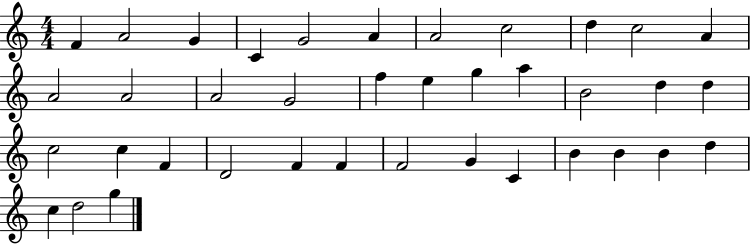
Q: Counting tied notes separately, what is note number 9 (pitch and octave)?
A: D5